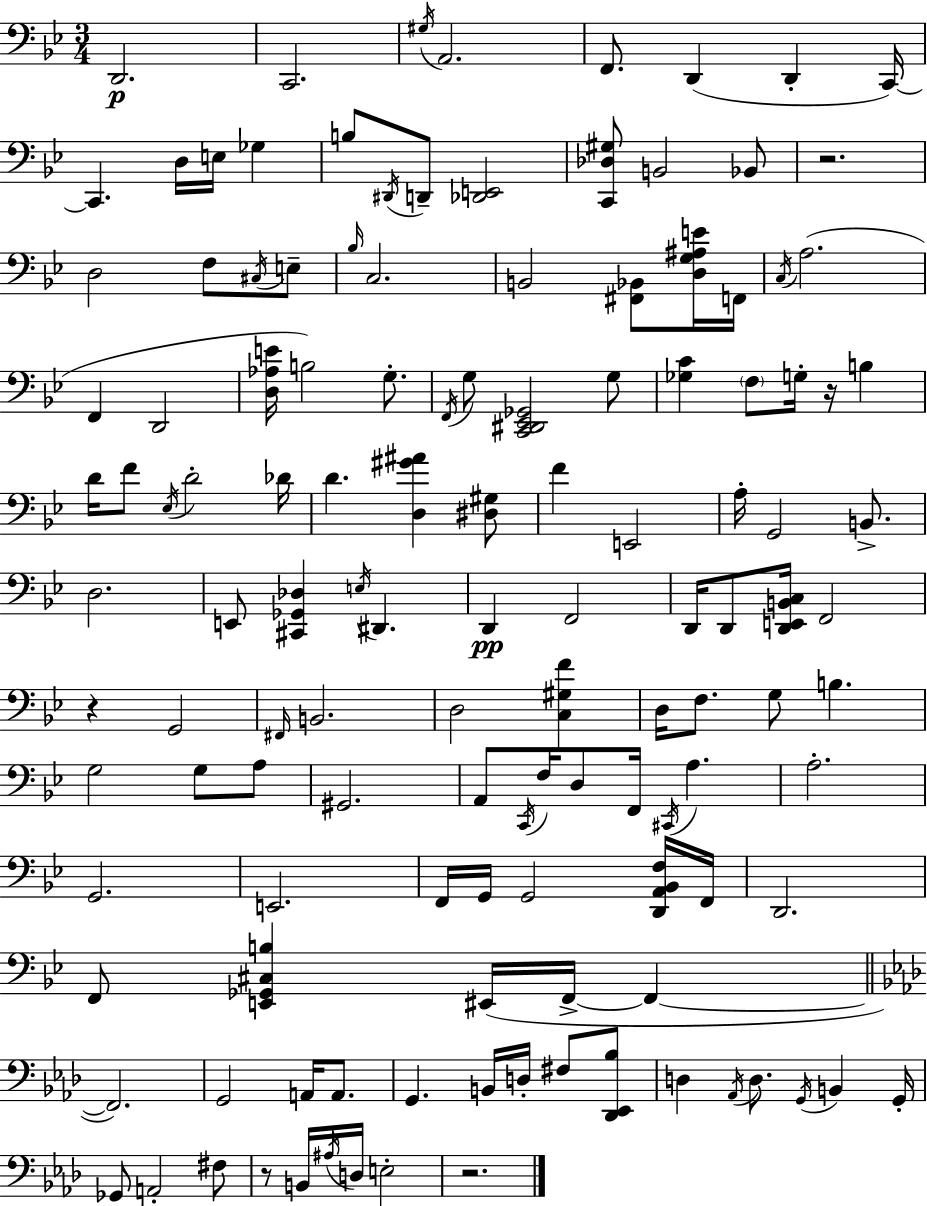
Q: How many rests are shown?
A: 5